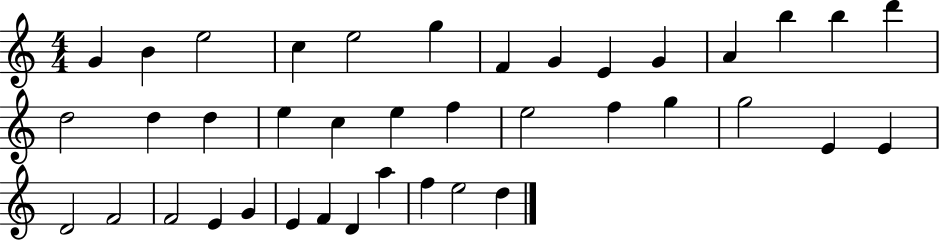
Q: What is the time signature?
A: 4/4